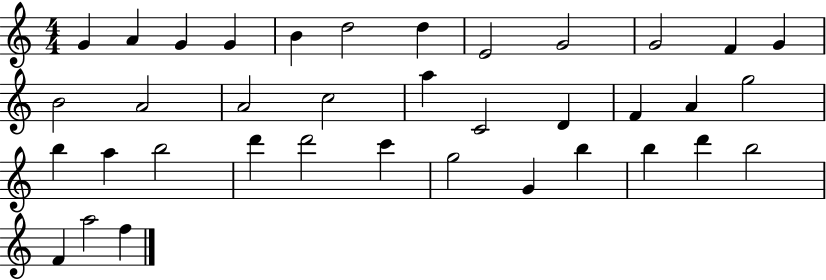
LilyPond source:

{
  \clef treble
  \numericTimeSignature
  \time 4/4
  \key c \major
  g'4 a'4 g'4 g'4 | b'4 d''2 d''4 | e'2 g'2 | g'2 f'4 g'4 | \break b'2 a'2 | a'2 c''2 | a''4 c'2 d'4 | f'4 a'4 g''2 | \break b''4 a''4 b''2 | d'''4 d'''2 c'''4 | g''2 g'4 b''4 | b''4 d'''4 b''2 | \break f'4 a''2 f''4 | \bar "|."
}